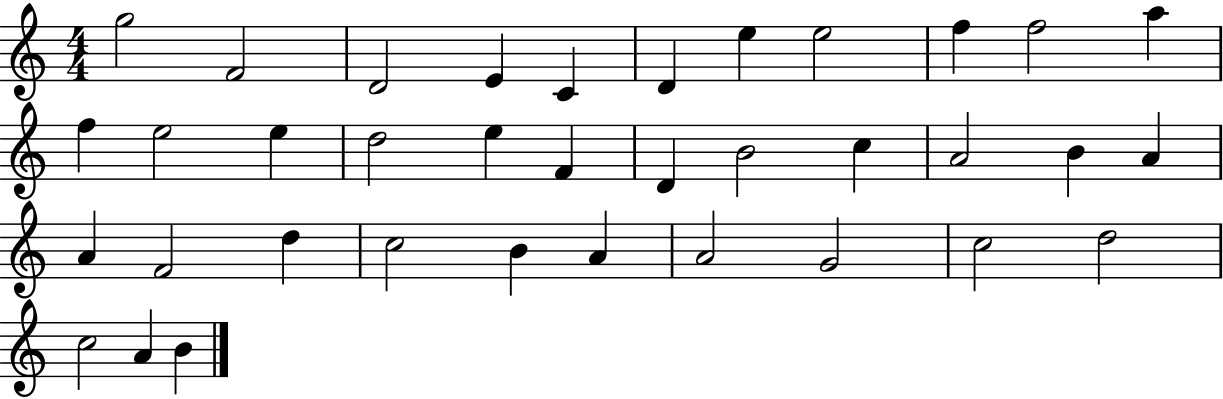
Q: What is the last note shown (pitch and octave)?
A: B4